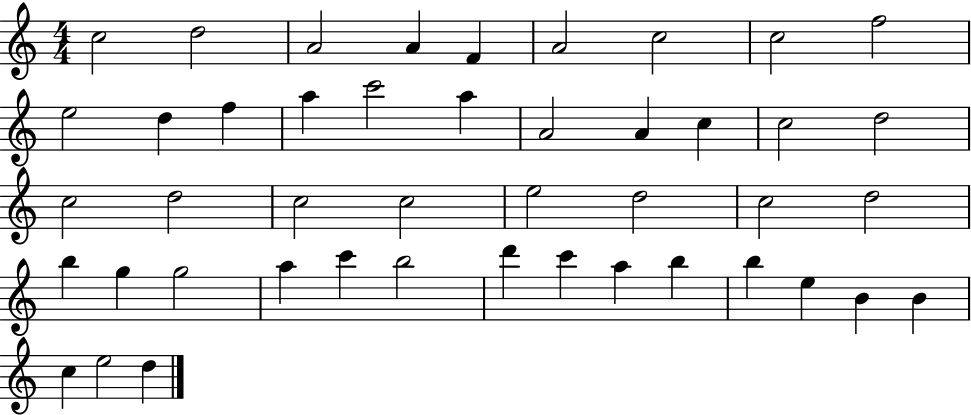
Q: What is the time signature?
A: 4/4